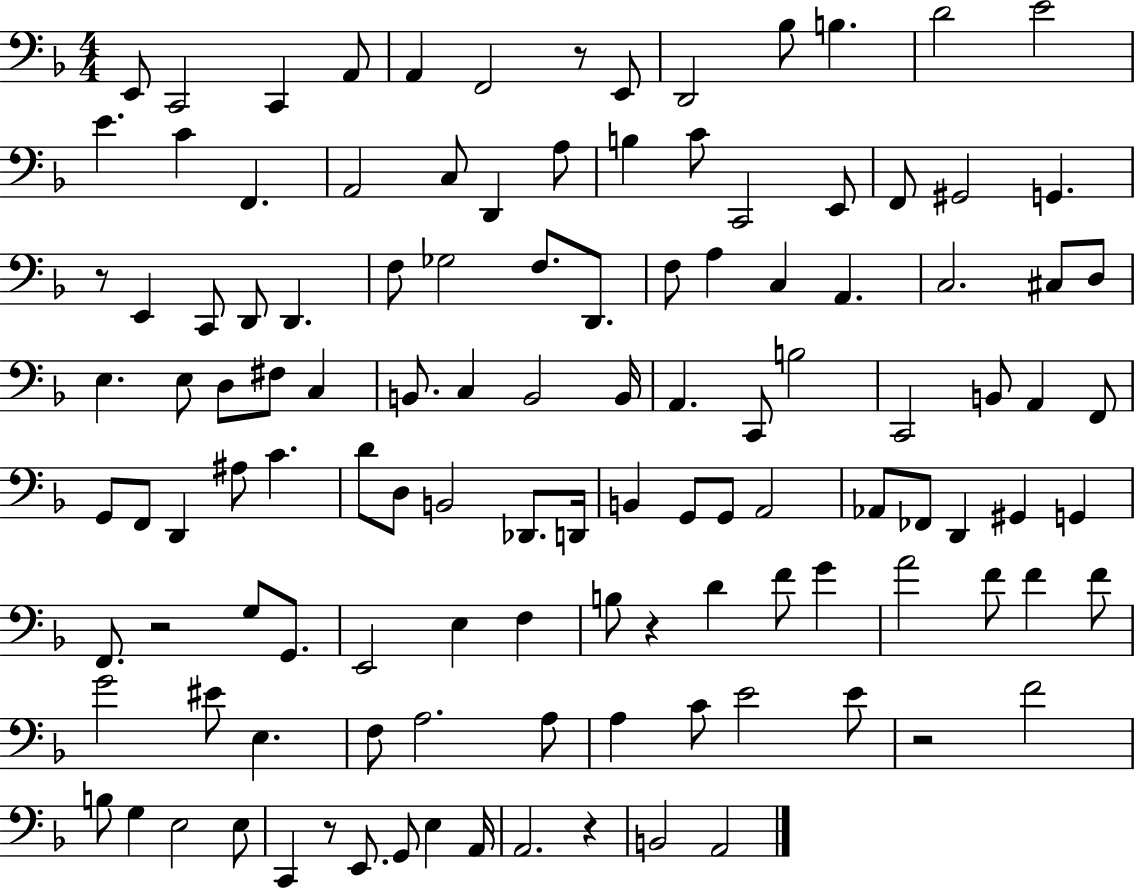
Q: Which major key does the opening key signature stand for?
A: F major